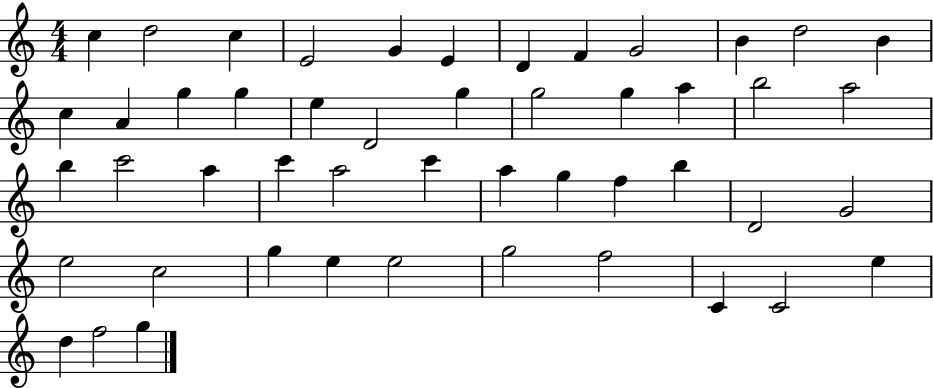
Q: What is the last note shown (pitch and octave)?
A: G5